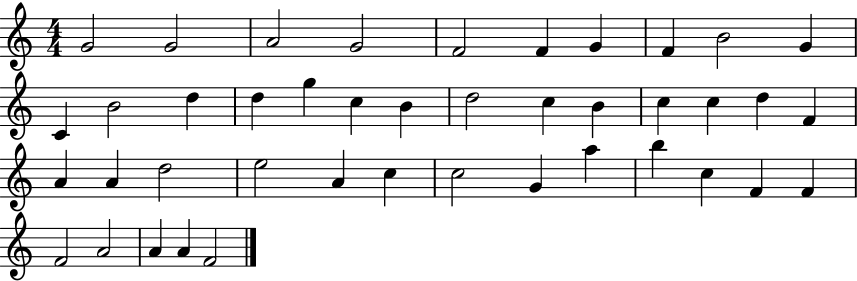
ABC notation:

X:1
T:
M:4/4
L:1/8
K:C
G4 G4 | A4 G4 | F4 F2 G2 | F2 B4 G2 |
C2 B4 d2 | d2 g2 c2 B2 | d4 c2 B2 | c2 c2 d2 F2 |
A2 A2 d4 | e4 A2 c2 | c4 G2 a2 | b2 c2 F2 F2 |
F4 A4 | A2 A2 F4 |]